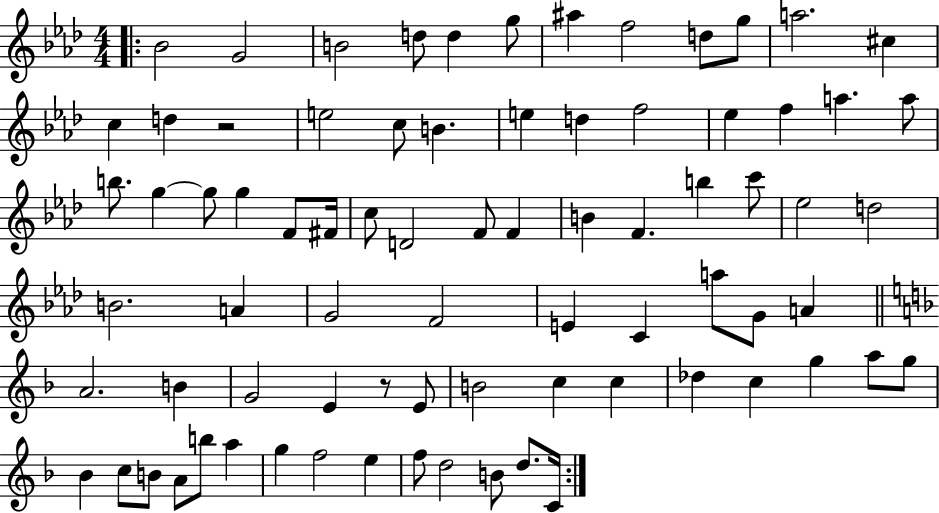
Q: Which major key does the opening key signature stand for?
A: Ab major